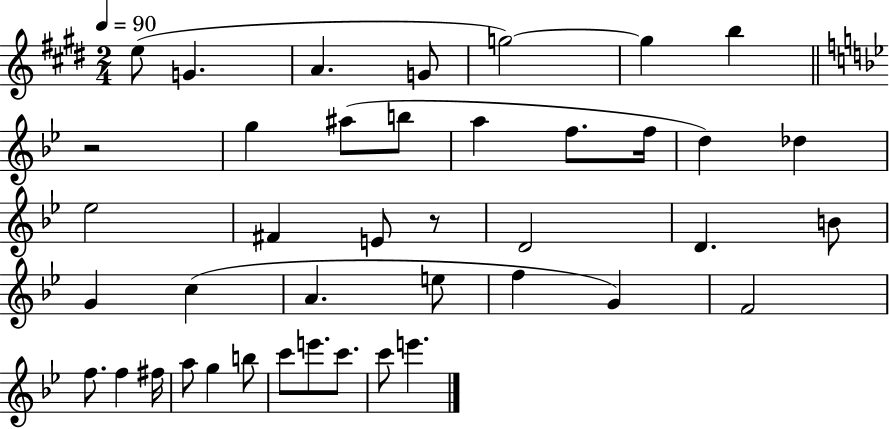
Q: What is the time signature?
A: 2/4